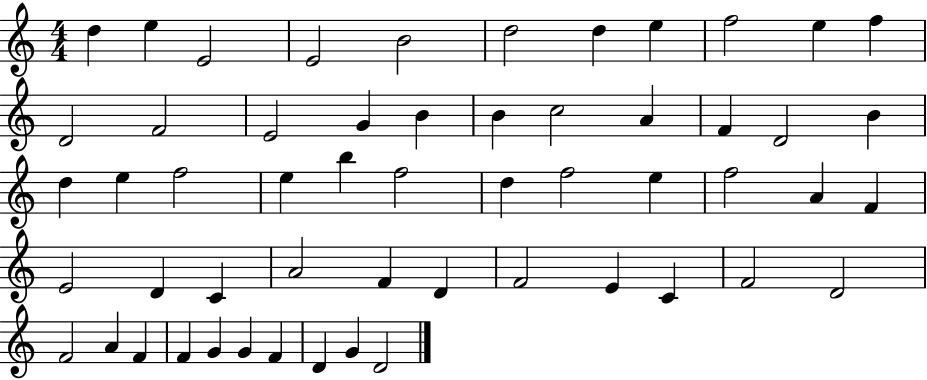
D5/q E5/q E4/h E4/h B4/h D5/h D5/q E5/q F5/h E5/q F5/q D4/h F4/h E4/h G4/q B4/q B4/q C5/h A4/q F4/q D4/h B4/q D5/q E5/q F5/h E5/q B5/q F5/h D5/q F5/h E5/q F5/h A4/q F4/q E4/h D4/q C4/q A4/h F4/q D4/q F4/h E4/q C4/q F4/h D4/h F4/h A4/q F4/q F4/q G4/q G4/q F4/q D4/q G4/q D4/h